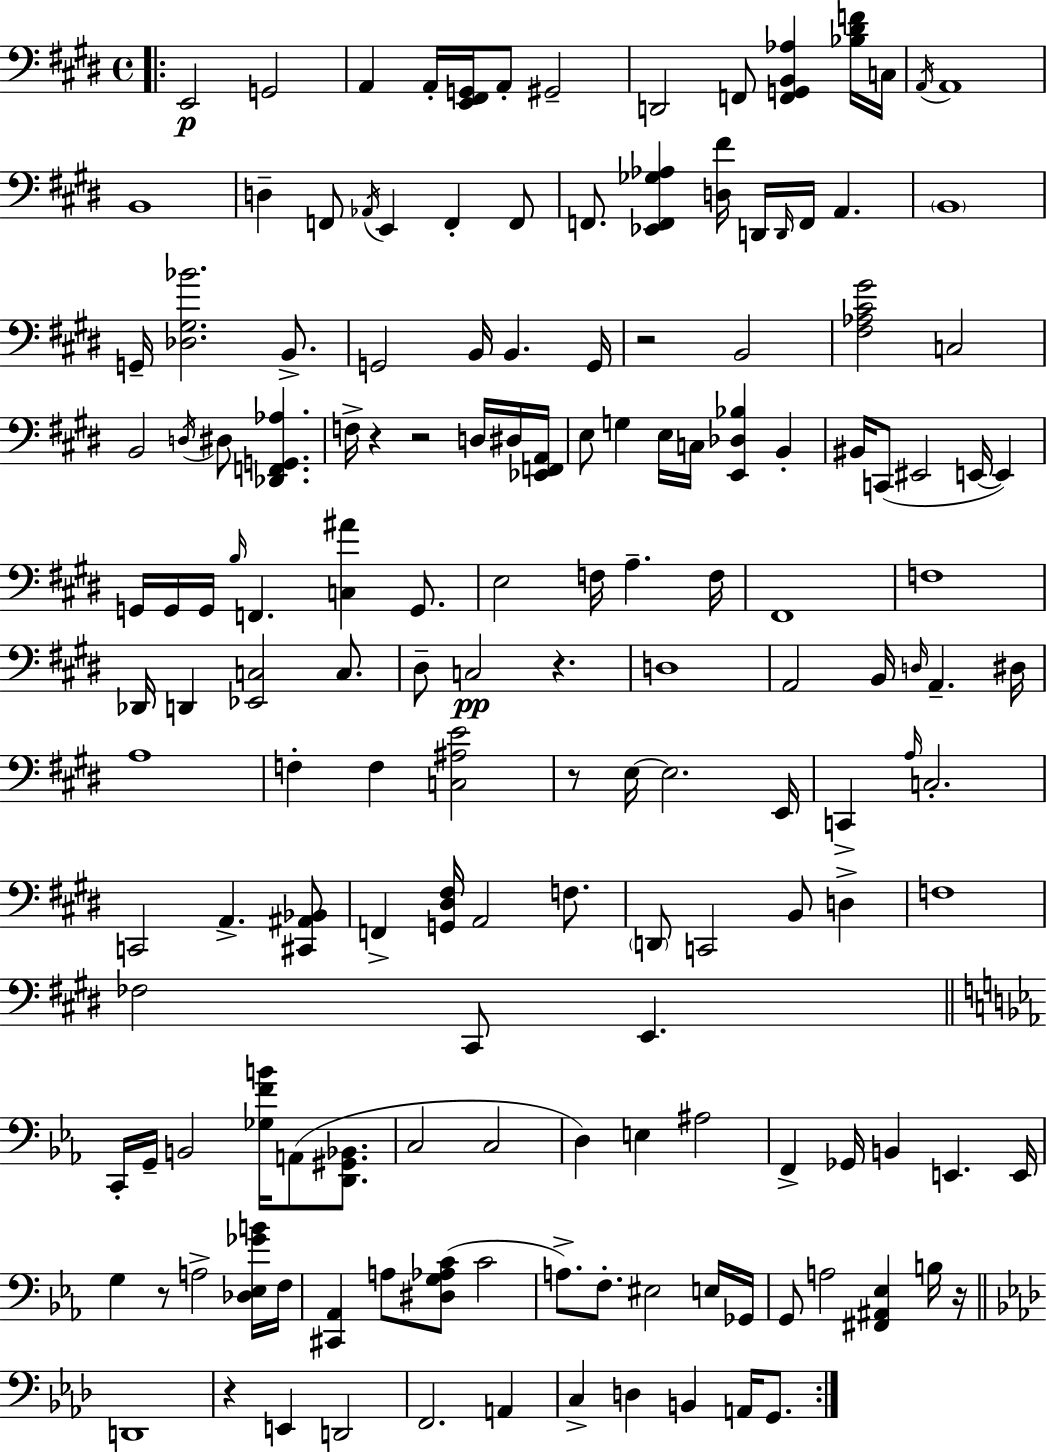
X:1
T:
M:C
L:1/8
K:E clef=bass
|: !p!E,,4 =G,,4 | A,,2 .A,,/2 [E,,F,,=G,,]/2 .A,, !tenuto!^G,,4 | =D,,4 =F,, [=F,,=G,,B,,_A,]2 [_B,^D=F]/2 =C,/2 | {/A,,/2} A,,8 |
B,,8 | !tenuto!=D,2 =F,, {/_A,,/2} E,,2 .=F,,2 =F,, | =F,,3/2 [_E,,=F,,_G,_A,]2 [=D,^F]/2 =D,,/2 {=D,,/2} =F,,/2 =A,,3 | B,,8 |
!tenuto!=G,,/2 [_D,^G,_B]6 !accent!=B,,3/2 | =G,,4 B,,/2 B,,3 =G,,/2 | z4 B,,4 | [F,_A,CG]4 =C,4 |
B,,4 {/=D,/2} ^D, [_D,,=F,,=G,,_A,]3 | !accent!=F,/2 z2 z4 =D,/2 ^D,/2 [_E,,=F,,A,,]/2 | E, =G,2 E,/2 =C,/2 [E,,_D,_B,]2 .=B,,2 | ^B,,/2 (=C,, ^E,,4 =E,,/2- =E,,2) |
=G,,/2 =G,,/2 =G,,/2 {B,/2} =F,,3 [=C,^A]2 =G,,3/2 | E,4 =F,/2 !tenuto!A,3 =F,/2 | F,,8 | =F,8 |
_D,,/2 =D,,2 [_E,,=C,]4 =C,3/2 | !tenuto!D, !pp!=C,4 z3 | =D,8 | A,,4 B,,/2 {=D,/2} !tenuto!A,,3 ^D,/2 |
A,8 | .=F,2 =F,2 [=C,^A,E]4 | z E,/2- E,6 E,,/2 | !accent!=C,,2 {A,/2} .=C,6 |
=C,,4 !accent!A,,3 [^C,,^A,,_B,,] | !accent!=F,,2 [=G,,D,^F,]/2 A,,4 =F,3/2 | =D,, =C,,4 B,, !accent!=D,2 | =F,8 |
_F,4 C,, E,,3 ||
K:Eb clef=bass
.C,,/2 !tenuto!G,,/2 =B,,4 [_G,F=B]/2 (=A,, [D,,^G,,_B,,]3/2 | C,4 C,4 | D,2) =E,2 ^A,4 | !accent!F,,2 _G,,/2 =B,,2 =E,,3 =E,,/2 |
G,2 z !accent!=A,4 [_D,E,_G=B]/2 F,/2 | [^C,,A,,]2 =A, ([^D,G,_A,=C] =C4 | !accent!=A,3/2) .F,3/2 ^E,4 =E,/2 _G,,/2 | G,, =A,4 [^F,,^A,,E,]2 =B,/2 z/2 ||
K:Fm clef=bass
=D,,8 | z2 =E,,2 =D,,4 | F,,6 =A,,2 | !accent!C,2 =D,2 =B,,2 =A,,/2 G,,3/2 :|